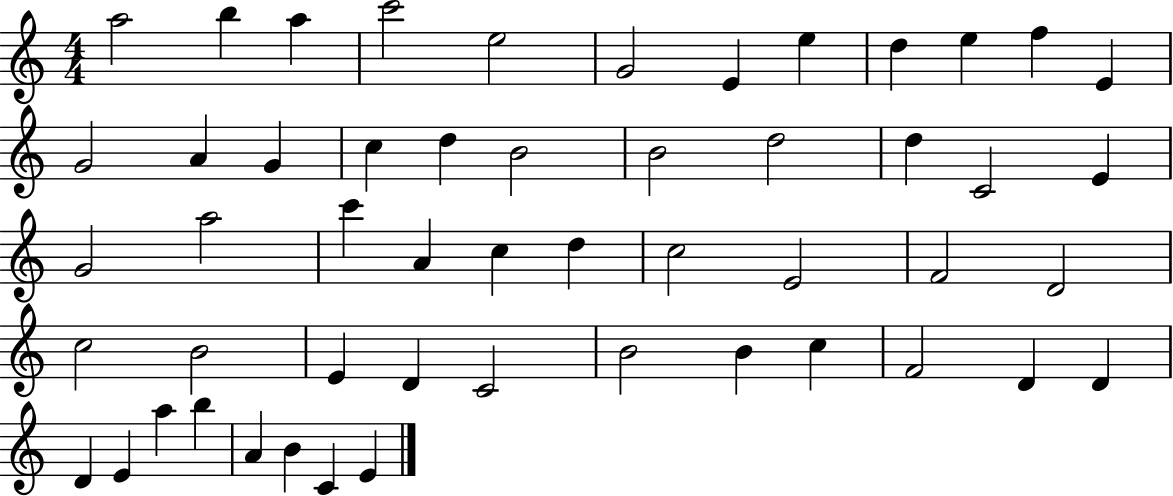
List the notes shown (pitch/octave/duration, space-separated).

A5/h B5/q A5/q C6/h E5/h G4/h E4/q E5/q D5/q E5/q F5/q E4/q G4/h A4/q G4/q C5/q D5/q B4/h B4/h D5/h D5/q C4/h E4/q G4/h A5/h C6/q A4/q C5/q D5/q C5/h E4/h F4/h D4/h C5/h B4/h E4/q D4/q C4/h B4/h B4/q C5/q F4/h D4/q D4/q D4/q E4/q A5/q B5/q A4/q B4/q C4/q E4/q